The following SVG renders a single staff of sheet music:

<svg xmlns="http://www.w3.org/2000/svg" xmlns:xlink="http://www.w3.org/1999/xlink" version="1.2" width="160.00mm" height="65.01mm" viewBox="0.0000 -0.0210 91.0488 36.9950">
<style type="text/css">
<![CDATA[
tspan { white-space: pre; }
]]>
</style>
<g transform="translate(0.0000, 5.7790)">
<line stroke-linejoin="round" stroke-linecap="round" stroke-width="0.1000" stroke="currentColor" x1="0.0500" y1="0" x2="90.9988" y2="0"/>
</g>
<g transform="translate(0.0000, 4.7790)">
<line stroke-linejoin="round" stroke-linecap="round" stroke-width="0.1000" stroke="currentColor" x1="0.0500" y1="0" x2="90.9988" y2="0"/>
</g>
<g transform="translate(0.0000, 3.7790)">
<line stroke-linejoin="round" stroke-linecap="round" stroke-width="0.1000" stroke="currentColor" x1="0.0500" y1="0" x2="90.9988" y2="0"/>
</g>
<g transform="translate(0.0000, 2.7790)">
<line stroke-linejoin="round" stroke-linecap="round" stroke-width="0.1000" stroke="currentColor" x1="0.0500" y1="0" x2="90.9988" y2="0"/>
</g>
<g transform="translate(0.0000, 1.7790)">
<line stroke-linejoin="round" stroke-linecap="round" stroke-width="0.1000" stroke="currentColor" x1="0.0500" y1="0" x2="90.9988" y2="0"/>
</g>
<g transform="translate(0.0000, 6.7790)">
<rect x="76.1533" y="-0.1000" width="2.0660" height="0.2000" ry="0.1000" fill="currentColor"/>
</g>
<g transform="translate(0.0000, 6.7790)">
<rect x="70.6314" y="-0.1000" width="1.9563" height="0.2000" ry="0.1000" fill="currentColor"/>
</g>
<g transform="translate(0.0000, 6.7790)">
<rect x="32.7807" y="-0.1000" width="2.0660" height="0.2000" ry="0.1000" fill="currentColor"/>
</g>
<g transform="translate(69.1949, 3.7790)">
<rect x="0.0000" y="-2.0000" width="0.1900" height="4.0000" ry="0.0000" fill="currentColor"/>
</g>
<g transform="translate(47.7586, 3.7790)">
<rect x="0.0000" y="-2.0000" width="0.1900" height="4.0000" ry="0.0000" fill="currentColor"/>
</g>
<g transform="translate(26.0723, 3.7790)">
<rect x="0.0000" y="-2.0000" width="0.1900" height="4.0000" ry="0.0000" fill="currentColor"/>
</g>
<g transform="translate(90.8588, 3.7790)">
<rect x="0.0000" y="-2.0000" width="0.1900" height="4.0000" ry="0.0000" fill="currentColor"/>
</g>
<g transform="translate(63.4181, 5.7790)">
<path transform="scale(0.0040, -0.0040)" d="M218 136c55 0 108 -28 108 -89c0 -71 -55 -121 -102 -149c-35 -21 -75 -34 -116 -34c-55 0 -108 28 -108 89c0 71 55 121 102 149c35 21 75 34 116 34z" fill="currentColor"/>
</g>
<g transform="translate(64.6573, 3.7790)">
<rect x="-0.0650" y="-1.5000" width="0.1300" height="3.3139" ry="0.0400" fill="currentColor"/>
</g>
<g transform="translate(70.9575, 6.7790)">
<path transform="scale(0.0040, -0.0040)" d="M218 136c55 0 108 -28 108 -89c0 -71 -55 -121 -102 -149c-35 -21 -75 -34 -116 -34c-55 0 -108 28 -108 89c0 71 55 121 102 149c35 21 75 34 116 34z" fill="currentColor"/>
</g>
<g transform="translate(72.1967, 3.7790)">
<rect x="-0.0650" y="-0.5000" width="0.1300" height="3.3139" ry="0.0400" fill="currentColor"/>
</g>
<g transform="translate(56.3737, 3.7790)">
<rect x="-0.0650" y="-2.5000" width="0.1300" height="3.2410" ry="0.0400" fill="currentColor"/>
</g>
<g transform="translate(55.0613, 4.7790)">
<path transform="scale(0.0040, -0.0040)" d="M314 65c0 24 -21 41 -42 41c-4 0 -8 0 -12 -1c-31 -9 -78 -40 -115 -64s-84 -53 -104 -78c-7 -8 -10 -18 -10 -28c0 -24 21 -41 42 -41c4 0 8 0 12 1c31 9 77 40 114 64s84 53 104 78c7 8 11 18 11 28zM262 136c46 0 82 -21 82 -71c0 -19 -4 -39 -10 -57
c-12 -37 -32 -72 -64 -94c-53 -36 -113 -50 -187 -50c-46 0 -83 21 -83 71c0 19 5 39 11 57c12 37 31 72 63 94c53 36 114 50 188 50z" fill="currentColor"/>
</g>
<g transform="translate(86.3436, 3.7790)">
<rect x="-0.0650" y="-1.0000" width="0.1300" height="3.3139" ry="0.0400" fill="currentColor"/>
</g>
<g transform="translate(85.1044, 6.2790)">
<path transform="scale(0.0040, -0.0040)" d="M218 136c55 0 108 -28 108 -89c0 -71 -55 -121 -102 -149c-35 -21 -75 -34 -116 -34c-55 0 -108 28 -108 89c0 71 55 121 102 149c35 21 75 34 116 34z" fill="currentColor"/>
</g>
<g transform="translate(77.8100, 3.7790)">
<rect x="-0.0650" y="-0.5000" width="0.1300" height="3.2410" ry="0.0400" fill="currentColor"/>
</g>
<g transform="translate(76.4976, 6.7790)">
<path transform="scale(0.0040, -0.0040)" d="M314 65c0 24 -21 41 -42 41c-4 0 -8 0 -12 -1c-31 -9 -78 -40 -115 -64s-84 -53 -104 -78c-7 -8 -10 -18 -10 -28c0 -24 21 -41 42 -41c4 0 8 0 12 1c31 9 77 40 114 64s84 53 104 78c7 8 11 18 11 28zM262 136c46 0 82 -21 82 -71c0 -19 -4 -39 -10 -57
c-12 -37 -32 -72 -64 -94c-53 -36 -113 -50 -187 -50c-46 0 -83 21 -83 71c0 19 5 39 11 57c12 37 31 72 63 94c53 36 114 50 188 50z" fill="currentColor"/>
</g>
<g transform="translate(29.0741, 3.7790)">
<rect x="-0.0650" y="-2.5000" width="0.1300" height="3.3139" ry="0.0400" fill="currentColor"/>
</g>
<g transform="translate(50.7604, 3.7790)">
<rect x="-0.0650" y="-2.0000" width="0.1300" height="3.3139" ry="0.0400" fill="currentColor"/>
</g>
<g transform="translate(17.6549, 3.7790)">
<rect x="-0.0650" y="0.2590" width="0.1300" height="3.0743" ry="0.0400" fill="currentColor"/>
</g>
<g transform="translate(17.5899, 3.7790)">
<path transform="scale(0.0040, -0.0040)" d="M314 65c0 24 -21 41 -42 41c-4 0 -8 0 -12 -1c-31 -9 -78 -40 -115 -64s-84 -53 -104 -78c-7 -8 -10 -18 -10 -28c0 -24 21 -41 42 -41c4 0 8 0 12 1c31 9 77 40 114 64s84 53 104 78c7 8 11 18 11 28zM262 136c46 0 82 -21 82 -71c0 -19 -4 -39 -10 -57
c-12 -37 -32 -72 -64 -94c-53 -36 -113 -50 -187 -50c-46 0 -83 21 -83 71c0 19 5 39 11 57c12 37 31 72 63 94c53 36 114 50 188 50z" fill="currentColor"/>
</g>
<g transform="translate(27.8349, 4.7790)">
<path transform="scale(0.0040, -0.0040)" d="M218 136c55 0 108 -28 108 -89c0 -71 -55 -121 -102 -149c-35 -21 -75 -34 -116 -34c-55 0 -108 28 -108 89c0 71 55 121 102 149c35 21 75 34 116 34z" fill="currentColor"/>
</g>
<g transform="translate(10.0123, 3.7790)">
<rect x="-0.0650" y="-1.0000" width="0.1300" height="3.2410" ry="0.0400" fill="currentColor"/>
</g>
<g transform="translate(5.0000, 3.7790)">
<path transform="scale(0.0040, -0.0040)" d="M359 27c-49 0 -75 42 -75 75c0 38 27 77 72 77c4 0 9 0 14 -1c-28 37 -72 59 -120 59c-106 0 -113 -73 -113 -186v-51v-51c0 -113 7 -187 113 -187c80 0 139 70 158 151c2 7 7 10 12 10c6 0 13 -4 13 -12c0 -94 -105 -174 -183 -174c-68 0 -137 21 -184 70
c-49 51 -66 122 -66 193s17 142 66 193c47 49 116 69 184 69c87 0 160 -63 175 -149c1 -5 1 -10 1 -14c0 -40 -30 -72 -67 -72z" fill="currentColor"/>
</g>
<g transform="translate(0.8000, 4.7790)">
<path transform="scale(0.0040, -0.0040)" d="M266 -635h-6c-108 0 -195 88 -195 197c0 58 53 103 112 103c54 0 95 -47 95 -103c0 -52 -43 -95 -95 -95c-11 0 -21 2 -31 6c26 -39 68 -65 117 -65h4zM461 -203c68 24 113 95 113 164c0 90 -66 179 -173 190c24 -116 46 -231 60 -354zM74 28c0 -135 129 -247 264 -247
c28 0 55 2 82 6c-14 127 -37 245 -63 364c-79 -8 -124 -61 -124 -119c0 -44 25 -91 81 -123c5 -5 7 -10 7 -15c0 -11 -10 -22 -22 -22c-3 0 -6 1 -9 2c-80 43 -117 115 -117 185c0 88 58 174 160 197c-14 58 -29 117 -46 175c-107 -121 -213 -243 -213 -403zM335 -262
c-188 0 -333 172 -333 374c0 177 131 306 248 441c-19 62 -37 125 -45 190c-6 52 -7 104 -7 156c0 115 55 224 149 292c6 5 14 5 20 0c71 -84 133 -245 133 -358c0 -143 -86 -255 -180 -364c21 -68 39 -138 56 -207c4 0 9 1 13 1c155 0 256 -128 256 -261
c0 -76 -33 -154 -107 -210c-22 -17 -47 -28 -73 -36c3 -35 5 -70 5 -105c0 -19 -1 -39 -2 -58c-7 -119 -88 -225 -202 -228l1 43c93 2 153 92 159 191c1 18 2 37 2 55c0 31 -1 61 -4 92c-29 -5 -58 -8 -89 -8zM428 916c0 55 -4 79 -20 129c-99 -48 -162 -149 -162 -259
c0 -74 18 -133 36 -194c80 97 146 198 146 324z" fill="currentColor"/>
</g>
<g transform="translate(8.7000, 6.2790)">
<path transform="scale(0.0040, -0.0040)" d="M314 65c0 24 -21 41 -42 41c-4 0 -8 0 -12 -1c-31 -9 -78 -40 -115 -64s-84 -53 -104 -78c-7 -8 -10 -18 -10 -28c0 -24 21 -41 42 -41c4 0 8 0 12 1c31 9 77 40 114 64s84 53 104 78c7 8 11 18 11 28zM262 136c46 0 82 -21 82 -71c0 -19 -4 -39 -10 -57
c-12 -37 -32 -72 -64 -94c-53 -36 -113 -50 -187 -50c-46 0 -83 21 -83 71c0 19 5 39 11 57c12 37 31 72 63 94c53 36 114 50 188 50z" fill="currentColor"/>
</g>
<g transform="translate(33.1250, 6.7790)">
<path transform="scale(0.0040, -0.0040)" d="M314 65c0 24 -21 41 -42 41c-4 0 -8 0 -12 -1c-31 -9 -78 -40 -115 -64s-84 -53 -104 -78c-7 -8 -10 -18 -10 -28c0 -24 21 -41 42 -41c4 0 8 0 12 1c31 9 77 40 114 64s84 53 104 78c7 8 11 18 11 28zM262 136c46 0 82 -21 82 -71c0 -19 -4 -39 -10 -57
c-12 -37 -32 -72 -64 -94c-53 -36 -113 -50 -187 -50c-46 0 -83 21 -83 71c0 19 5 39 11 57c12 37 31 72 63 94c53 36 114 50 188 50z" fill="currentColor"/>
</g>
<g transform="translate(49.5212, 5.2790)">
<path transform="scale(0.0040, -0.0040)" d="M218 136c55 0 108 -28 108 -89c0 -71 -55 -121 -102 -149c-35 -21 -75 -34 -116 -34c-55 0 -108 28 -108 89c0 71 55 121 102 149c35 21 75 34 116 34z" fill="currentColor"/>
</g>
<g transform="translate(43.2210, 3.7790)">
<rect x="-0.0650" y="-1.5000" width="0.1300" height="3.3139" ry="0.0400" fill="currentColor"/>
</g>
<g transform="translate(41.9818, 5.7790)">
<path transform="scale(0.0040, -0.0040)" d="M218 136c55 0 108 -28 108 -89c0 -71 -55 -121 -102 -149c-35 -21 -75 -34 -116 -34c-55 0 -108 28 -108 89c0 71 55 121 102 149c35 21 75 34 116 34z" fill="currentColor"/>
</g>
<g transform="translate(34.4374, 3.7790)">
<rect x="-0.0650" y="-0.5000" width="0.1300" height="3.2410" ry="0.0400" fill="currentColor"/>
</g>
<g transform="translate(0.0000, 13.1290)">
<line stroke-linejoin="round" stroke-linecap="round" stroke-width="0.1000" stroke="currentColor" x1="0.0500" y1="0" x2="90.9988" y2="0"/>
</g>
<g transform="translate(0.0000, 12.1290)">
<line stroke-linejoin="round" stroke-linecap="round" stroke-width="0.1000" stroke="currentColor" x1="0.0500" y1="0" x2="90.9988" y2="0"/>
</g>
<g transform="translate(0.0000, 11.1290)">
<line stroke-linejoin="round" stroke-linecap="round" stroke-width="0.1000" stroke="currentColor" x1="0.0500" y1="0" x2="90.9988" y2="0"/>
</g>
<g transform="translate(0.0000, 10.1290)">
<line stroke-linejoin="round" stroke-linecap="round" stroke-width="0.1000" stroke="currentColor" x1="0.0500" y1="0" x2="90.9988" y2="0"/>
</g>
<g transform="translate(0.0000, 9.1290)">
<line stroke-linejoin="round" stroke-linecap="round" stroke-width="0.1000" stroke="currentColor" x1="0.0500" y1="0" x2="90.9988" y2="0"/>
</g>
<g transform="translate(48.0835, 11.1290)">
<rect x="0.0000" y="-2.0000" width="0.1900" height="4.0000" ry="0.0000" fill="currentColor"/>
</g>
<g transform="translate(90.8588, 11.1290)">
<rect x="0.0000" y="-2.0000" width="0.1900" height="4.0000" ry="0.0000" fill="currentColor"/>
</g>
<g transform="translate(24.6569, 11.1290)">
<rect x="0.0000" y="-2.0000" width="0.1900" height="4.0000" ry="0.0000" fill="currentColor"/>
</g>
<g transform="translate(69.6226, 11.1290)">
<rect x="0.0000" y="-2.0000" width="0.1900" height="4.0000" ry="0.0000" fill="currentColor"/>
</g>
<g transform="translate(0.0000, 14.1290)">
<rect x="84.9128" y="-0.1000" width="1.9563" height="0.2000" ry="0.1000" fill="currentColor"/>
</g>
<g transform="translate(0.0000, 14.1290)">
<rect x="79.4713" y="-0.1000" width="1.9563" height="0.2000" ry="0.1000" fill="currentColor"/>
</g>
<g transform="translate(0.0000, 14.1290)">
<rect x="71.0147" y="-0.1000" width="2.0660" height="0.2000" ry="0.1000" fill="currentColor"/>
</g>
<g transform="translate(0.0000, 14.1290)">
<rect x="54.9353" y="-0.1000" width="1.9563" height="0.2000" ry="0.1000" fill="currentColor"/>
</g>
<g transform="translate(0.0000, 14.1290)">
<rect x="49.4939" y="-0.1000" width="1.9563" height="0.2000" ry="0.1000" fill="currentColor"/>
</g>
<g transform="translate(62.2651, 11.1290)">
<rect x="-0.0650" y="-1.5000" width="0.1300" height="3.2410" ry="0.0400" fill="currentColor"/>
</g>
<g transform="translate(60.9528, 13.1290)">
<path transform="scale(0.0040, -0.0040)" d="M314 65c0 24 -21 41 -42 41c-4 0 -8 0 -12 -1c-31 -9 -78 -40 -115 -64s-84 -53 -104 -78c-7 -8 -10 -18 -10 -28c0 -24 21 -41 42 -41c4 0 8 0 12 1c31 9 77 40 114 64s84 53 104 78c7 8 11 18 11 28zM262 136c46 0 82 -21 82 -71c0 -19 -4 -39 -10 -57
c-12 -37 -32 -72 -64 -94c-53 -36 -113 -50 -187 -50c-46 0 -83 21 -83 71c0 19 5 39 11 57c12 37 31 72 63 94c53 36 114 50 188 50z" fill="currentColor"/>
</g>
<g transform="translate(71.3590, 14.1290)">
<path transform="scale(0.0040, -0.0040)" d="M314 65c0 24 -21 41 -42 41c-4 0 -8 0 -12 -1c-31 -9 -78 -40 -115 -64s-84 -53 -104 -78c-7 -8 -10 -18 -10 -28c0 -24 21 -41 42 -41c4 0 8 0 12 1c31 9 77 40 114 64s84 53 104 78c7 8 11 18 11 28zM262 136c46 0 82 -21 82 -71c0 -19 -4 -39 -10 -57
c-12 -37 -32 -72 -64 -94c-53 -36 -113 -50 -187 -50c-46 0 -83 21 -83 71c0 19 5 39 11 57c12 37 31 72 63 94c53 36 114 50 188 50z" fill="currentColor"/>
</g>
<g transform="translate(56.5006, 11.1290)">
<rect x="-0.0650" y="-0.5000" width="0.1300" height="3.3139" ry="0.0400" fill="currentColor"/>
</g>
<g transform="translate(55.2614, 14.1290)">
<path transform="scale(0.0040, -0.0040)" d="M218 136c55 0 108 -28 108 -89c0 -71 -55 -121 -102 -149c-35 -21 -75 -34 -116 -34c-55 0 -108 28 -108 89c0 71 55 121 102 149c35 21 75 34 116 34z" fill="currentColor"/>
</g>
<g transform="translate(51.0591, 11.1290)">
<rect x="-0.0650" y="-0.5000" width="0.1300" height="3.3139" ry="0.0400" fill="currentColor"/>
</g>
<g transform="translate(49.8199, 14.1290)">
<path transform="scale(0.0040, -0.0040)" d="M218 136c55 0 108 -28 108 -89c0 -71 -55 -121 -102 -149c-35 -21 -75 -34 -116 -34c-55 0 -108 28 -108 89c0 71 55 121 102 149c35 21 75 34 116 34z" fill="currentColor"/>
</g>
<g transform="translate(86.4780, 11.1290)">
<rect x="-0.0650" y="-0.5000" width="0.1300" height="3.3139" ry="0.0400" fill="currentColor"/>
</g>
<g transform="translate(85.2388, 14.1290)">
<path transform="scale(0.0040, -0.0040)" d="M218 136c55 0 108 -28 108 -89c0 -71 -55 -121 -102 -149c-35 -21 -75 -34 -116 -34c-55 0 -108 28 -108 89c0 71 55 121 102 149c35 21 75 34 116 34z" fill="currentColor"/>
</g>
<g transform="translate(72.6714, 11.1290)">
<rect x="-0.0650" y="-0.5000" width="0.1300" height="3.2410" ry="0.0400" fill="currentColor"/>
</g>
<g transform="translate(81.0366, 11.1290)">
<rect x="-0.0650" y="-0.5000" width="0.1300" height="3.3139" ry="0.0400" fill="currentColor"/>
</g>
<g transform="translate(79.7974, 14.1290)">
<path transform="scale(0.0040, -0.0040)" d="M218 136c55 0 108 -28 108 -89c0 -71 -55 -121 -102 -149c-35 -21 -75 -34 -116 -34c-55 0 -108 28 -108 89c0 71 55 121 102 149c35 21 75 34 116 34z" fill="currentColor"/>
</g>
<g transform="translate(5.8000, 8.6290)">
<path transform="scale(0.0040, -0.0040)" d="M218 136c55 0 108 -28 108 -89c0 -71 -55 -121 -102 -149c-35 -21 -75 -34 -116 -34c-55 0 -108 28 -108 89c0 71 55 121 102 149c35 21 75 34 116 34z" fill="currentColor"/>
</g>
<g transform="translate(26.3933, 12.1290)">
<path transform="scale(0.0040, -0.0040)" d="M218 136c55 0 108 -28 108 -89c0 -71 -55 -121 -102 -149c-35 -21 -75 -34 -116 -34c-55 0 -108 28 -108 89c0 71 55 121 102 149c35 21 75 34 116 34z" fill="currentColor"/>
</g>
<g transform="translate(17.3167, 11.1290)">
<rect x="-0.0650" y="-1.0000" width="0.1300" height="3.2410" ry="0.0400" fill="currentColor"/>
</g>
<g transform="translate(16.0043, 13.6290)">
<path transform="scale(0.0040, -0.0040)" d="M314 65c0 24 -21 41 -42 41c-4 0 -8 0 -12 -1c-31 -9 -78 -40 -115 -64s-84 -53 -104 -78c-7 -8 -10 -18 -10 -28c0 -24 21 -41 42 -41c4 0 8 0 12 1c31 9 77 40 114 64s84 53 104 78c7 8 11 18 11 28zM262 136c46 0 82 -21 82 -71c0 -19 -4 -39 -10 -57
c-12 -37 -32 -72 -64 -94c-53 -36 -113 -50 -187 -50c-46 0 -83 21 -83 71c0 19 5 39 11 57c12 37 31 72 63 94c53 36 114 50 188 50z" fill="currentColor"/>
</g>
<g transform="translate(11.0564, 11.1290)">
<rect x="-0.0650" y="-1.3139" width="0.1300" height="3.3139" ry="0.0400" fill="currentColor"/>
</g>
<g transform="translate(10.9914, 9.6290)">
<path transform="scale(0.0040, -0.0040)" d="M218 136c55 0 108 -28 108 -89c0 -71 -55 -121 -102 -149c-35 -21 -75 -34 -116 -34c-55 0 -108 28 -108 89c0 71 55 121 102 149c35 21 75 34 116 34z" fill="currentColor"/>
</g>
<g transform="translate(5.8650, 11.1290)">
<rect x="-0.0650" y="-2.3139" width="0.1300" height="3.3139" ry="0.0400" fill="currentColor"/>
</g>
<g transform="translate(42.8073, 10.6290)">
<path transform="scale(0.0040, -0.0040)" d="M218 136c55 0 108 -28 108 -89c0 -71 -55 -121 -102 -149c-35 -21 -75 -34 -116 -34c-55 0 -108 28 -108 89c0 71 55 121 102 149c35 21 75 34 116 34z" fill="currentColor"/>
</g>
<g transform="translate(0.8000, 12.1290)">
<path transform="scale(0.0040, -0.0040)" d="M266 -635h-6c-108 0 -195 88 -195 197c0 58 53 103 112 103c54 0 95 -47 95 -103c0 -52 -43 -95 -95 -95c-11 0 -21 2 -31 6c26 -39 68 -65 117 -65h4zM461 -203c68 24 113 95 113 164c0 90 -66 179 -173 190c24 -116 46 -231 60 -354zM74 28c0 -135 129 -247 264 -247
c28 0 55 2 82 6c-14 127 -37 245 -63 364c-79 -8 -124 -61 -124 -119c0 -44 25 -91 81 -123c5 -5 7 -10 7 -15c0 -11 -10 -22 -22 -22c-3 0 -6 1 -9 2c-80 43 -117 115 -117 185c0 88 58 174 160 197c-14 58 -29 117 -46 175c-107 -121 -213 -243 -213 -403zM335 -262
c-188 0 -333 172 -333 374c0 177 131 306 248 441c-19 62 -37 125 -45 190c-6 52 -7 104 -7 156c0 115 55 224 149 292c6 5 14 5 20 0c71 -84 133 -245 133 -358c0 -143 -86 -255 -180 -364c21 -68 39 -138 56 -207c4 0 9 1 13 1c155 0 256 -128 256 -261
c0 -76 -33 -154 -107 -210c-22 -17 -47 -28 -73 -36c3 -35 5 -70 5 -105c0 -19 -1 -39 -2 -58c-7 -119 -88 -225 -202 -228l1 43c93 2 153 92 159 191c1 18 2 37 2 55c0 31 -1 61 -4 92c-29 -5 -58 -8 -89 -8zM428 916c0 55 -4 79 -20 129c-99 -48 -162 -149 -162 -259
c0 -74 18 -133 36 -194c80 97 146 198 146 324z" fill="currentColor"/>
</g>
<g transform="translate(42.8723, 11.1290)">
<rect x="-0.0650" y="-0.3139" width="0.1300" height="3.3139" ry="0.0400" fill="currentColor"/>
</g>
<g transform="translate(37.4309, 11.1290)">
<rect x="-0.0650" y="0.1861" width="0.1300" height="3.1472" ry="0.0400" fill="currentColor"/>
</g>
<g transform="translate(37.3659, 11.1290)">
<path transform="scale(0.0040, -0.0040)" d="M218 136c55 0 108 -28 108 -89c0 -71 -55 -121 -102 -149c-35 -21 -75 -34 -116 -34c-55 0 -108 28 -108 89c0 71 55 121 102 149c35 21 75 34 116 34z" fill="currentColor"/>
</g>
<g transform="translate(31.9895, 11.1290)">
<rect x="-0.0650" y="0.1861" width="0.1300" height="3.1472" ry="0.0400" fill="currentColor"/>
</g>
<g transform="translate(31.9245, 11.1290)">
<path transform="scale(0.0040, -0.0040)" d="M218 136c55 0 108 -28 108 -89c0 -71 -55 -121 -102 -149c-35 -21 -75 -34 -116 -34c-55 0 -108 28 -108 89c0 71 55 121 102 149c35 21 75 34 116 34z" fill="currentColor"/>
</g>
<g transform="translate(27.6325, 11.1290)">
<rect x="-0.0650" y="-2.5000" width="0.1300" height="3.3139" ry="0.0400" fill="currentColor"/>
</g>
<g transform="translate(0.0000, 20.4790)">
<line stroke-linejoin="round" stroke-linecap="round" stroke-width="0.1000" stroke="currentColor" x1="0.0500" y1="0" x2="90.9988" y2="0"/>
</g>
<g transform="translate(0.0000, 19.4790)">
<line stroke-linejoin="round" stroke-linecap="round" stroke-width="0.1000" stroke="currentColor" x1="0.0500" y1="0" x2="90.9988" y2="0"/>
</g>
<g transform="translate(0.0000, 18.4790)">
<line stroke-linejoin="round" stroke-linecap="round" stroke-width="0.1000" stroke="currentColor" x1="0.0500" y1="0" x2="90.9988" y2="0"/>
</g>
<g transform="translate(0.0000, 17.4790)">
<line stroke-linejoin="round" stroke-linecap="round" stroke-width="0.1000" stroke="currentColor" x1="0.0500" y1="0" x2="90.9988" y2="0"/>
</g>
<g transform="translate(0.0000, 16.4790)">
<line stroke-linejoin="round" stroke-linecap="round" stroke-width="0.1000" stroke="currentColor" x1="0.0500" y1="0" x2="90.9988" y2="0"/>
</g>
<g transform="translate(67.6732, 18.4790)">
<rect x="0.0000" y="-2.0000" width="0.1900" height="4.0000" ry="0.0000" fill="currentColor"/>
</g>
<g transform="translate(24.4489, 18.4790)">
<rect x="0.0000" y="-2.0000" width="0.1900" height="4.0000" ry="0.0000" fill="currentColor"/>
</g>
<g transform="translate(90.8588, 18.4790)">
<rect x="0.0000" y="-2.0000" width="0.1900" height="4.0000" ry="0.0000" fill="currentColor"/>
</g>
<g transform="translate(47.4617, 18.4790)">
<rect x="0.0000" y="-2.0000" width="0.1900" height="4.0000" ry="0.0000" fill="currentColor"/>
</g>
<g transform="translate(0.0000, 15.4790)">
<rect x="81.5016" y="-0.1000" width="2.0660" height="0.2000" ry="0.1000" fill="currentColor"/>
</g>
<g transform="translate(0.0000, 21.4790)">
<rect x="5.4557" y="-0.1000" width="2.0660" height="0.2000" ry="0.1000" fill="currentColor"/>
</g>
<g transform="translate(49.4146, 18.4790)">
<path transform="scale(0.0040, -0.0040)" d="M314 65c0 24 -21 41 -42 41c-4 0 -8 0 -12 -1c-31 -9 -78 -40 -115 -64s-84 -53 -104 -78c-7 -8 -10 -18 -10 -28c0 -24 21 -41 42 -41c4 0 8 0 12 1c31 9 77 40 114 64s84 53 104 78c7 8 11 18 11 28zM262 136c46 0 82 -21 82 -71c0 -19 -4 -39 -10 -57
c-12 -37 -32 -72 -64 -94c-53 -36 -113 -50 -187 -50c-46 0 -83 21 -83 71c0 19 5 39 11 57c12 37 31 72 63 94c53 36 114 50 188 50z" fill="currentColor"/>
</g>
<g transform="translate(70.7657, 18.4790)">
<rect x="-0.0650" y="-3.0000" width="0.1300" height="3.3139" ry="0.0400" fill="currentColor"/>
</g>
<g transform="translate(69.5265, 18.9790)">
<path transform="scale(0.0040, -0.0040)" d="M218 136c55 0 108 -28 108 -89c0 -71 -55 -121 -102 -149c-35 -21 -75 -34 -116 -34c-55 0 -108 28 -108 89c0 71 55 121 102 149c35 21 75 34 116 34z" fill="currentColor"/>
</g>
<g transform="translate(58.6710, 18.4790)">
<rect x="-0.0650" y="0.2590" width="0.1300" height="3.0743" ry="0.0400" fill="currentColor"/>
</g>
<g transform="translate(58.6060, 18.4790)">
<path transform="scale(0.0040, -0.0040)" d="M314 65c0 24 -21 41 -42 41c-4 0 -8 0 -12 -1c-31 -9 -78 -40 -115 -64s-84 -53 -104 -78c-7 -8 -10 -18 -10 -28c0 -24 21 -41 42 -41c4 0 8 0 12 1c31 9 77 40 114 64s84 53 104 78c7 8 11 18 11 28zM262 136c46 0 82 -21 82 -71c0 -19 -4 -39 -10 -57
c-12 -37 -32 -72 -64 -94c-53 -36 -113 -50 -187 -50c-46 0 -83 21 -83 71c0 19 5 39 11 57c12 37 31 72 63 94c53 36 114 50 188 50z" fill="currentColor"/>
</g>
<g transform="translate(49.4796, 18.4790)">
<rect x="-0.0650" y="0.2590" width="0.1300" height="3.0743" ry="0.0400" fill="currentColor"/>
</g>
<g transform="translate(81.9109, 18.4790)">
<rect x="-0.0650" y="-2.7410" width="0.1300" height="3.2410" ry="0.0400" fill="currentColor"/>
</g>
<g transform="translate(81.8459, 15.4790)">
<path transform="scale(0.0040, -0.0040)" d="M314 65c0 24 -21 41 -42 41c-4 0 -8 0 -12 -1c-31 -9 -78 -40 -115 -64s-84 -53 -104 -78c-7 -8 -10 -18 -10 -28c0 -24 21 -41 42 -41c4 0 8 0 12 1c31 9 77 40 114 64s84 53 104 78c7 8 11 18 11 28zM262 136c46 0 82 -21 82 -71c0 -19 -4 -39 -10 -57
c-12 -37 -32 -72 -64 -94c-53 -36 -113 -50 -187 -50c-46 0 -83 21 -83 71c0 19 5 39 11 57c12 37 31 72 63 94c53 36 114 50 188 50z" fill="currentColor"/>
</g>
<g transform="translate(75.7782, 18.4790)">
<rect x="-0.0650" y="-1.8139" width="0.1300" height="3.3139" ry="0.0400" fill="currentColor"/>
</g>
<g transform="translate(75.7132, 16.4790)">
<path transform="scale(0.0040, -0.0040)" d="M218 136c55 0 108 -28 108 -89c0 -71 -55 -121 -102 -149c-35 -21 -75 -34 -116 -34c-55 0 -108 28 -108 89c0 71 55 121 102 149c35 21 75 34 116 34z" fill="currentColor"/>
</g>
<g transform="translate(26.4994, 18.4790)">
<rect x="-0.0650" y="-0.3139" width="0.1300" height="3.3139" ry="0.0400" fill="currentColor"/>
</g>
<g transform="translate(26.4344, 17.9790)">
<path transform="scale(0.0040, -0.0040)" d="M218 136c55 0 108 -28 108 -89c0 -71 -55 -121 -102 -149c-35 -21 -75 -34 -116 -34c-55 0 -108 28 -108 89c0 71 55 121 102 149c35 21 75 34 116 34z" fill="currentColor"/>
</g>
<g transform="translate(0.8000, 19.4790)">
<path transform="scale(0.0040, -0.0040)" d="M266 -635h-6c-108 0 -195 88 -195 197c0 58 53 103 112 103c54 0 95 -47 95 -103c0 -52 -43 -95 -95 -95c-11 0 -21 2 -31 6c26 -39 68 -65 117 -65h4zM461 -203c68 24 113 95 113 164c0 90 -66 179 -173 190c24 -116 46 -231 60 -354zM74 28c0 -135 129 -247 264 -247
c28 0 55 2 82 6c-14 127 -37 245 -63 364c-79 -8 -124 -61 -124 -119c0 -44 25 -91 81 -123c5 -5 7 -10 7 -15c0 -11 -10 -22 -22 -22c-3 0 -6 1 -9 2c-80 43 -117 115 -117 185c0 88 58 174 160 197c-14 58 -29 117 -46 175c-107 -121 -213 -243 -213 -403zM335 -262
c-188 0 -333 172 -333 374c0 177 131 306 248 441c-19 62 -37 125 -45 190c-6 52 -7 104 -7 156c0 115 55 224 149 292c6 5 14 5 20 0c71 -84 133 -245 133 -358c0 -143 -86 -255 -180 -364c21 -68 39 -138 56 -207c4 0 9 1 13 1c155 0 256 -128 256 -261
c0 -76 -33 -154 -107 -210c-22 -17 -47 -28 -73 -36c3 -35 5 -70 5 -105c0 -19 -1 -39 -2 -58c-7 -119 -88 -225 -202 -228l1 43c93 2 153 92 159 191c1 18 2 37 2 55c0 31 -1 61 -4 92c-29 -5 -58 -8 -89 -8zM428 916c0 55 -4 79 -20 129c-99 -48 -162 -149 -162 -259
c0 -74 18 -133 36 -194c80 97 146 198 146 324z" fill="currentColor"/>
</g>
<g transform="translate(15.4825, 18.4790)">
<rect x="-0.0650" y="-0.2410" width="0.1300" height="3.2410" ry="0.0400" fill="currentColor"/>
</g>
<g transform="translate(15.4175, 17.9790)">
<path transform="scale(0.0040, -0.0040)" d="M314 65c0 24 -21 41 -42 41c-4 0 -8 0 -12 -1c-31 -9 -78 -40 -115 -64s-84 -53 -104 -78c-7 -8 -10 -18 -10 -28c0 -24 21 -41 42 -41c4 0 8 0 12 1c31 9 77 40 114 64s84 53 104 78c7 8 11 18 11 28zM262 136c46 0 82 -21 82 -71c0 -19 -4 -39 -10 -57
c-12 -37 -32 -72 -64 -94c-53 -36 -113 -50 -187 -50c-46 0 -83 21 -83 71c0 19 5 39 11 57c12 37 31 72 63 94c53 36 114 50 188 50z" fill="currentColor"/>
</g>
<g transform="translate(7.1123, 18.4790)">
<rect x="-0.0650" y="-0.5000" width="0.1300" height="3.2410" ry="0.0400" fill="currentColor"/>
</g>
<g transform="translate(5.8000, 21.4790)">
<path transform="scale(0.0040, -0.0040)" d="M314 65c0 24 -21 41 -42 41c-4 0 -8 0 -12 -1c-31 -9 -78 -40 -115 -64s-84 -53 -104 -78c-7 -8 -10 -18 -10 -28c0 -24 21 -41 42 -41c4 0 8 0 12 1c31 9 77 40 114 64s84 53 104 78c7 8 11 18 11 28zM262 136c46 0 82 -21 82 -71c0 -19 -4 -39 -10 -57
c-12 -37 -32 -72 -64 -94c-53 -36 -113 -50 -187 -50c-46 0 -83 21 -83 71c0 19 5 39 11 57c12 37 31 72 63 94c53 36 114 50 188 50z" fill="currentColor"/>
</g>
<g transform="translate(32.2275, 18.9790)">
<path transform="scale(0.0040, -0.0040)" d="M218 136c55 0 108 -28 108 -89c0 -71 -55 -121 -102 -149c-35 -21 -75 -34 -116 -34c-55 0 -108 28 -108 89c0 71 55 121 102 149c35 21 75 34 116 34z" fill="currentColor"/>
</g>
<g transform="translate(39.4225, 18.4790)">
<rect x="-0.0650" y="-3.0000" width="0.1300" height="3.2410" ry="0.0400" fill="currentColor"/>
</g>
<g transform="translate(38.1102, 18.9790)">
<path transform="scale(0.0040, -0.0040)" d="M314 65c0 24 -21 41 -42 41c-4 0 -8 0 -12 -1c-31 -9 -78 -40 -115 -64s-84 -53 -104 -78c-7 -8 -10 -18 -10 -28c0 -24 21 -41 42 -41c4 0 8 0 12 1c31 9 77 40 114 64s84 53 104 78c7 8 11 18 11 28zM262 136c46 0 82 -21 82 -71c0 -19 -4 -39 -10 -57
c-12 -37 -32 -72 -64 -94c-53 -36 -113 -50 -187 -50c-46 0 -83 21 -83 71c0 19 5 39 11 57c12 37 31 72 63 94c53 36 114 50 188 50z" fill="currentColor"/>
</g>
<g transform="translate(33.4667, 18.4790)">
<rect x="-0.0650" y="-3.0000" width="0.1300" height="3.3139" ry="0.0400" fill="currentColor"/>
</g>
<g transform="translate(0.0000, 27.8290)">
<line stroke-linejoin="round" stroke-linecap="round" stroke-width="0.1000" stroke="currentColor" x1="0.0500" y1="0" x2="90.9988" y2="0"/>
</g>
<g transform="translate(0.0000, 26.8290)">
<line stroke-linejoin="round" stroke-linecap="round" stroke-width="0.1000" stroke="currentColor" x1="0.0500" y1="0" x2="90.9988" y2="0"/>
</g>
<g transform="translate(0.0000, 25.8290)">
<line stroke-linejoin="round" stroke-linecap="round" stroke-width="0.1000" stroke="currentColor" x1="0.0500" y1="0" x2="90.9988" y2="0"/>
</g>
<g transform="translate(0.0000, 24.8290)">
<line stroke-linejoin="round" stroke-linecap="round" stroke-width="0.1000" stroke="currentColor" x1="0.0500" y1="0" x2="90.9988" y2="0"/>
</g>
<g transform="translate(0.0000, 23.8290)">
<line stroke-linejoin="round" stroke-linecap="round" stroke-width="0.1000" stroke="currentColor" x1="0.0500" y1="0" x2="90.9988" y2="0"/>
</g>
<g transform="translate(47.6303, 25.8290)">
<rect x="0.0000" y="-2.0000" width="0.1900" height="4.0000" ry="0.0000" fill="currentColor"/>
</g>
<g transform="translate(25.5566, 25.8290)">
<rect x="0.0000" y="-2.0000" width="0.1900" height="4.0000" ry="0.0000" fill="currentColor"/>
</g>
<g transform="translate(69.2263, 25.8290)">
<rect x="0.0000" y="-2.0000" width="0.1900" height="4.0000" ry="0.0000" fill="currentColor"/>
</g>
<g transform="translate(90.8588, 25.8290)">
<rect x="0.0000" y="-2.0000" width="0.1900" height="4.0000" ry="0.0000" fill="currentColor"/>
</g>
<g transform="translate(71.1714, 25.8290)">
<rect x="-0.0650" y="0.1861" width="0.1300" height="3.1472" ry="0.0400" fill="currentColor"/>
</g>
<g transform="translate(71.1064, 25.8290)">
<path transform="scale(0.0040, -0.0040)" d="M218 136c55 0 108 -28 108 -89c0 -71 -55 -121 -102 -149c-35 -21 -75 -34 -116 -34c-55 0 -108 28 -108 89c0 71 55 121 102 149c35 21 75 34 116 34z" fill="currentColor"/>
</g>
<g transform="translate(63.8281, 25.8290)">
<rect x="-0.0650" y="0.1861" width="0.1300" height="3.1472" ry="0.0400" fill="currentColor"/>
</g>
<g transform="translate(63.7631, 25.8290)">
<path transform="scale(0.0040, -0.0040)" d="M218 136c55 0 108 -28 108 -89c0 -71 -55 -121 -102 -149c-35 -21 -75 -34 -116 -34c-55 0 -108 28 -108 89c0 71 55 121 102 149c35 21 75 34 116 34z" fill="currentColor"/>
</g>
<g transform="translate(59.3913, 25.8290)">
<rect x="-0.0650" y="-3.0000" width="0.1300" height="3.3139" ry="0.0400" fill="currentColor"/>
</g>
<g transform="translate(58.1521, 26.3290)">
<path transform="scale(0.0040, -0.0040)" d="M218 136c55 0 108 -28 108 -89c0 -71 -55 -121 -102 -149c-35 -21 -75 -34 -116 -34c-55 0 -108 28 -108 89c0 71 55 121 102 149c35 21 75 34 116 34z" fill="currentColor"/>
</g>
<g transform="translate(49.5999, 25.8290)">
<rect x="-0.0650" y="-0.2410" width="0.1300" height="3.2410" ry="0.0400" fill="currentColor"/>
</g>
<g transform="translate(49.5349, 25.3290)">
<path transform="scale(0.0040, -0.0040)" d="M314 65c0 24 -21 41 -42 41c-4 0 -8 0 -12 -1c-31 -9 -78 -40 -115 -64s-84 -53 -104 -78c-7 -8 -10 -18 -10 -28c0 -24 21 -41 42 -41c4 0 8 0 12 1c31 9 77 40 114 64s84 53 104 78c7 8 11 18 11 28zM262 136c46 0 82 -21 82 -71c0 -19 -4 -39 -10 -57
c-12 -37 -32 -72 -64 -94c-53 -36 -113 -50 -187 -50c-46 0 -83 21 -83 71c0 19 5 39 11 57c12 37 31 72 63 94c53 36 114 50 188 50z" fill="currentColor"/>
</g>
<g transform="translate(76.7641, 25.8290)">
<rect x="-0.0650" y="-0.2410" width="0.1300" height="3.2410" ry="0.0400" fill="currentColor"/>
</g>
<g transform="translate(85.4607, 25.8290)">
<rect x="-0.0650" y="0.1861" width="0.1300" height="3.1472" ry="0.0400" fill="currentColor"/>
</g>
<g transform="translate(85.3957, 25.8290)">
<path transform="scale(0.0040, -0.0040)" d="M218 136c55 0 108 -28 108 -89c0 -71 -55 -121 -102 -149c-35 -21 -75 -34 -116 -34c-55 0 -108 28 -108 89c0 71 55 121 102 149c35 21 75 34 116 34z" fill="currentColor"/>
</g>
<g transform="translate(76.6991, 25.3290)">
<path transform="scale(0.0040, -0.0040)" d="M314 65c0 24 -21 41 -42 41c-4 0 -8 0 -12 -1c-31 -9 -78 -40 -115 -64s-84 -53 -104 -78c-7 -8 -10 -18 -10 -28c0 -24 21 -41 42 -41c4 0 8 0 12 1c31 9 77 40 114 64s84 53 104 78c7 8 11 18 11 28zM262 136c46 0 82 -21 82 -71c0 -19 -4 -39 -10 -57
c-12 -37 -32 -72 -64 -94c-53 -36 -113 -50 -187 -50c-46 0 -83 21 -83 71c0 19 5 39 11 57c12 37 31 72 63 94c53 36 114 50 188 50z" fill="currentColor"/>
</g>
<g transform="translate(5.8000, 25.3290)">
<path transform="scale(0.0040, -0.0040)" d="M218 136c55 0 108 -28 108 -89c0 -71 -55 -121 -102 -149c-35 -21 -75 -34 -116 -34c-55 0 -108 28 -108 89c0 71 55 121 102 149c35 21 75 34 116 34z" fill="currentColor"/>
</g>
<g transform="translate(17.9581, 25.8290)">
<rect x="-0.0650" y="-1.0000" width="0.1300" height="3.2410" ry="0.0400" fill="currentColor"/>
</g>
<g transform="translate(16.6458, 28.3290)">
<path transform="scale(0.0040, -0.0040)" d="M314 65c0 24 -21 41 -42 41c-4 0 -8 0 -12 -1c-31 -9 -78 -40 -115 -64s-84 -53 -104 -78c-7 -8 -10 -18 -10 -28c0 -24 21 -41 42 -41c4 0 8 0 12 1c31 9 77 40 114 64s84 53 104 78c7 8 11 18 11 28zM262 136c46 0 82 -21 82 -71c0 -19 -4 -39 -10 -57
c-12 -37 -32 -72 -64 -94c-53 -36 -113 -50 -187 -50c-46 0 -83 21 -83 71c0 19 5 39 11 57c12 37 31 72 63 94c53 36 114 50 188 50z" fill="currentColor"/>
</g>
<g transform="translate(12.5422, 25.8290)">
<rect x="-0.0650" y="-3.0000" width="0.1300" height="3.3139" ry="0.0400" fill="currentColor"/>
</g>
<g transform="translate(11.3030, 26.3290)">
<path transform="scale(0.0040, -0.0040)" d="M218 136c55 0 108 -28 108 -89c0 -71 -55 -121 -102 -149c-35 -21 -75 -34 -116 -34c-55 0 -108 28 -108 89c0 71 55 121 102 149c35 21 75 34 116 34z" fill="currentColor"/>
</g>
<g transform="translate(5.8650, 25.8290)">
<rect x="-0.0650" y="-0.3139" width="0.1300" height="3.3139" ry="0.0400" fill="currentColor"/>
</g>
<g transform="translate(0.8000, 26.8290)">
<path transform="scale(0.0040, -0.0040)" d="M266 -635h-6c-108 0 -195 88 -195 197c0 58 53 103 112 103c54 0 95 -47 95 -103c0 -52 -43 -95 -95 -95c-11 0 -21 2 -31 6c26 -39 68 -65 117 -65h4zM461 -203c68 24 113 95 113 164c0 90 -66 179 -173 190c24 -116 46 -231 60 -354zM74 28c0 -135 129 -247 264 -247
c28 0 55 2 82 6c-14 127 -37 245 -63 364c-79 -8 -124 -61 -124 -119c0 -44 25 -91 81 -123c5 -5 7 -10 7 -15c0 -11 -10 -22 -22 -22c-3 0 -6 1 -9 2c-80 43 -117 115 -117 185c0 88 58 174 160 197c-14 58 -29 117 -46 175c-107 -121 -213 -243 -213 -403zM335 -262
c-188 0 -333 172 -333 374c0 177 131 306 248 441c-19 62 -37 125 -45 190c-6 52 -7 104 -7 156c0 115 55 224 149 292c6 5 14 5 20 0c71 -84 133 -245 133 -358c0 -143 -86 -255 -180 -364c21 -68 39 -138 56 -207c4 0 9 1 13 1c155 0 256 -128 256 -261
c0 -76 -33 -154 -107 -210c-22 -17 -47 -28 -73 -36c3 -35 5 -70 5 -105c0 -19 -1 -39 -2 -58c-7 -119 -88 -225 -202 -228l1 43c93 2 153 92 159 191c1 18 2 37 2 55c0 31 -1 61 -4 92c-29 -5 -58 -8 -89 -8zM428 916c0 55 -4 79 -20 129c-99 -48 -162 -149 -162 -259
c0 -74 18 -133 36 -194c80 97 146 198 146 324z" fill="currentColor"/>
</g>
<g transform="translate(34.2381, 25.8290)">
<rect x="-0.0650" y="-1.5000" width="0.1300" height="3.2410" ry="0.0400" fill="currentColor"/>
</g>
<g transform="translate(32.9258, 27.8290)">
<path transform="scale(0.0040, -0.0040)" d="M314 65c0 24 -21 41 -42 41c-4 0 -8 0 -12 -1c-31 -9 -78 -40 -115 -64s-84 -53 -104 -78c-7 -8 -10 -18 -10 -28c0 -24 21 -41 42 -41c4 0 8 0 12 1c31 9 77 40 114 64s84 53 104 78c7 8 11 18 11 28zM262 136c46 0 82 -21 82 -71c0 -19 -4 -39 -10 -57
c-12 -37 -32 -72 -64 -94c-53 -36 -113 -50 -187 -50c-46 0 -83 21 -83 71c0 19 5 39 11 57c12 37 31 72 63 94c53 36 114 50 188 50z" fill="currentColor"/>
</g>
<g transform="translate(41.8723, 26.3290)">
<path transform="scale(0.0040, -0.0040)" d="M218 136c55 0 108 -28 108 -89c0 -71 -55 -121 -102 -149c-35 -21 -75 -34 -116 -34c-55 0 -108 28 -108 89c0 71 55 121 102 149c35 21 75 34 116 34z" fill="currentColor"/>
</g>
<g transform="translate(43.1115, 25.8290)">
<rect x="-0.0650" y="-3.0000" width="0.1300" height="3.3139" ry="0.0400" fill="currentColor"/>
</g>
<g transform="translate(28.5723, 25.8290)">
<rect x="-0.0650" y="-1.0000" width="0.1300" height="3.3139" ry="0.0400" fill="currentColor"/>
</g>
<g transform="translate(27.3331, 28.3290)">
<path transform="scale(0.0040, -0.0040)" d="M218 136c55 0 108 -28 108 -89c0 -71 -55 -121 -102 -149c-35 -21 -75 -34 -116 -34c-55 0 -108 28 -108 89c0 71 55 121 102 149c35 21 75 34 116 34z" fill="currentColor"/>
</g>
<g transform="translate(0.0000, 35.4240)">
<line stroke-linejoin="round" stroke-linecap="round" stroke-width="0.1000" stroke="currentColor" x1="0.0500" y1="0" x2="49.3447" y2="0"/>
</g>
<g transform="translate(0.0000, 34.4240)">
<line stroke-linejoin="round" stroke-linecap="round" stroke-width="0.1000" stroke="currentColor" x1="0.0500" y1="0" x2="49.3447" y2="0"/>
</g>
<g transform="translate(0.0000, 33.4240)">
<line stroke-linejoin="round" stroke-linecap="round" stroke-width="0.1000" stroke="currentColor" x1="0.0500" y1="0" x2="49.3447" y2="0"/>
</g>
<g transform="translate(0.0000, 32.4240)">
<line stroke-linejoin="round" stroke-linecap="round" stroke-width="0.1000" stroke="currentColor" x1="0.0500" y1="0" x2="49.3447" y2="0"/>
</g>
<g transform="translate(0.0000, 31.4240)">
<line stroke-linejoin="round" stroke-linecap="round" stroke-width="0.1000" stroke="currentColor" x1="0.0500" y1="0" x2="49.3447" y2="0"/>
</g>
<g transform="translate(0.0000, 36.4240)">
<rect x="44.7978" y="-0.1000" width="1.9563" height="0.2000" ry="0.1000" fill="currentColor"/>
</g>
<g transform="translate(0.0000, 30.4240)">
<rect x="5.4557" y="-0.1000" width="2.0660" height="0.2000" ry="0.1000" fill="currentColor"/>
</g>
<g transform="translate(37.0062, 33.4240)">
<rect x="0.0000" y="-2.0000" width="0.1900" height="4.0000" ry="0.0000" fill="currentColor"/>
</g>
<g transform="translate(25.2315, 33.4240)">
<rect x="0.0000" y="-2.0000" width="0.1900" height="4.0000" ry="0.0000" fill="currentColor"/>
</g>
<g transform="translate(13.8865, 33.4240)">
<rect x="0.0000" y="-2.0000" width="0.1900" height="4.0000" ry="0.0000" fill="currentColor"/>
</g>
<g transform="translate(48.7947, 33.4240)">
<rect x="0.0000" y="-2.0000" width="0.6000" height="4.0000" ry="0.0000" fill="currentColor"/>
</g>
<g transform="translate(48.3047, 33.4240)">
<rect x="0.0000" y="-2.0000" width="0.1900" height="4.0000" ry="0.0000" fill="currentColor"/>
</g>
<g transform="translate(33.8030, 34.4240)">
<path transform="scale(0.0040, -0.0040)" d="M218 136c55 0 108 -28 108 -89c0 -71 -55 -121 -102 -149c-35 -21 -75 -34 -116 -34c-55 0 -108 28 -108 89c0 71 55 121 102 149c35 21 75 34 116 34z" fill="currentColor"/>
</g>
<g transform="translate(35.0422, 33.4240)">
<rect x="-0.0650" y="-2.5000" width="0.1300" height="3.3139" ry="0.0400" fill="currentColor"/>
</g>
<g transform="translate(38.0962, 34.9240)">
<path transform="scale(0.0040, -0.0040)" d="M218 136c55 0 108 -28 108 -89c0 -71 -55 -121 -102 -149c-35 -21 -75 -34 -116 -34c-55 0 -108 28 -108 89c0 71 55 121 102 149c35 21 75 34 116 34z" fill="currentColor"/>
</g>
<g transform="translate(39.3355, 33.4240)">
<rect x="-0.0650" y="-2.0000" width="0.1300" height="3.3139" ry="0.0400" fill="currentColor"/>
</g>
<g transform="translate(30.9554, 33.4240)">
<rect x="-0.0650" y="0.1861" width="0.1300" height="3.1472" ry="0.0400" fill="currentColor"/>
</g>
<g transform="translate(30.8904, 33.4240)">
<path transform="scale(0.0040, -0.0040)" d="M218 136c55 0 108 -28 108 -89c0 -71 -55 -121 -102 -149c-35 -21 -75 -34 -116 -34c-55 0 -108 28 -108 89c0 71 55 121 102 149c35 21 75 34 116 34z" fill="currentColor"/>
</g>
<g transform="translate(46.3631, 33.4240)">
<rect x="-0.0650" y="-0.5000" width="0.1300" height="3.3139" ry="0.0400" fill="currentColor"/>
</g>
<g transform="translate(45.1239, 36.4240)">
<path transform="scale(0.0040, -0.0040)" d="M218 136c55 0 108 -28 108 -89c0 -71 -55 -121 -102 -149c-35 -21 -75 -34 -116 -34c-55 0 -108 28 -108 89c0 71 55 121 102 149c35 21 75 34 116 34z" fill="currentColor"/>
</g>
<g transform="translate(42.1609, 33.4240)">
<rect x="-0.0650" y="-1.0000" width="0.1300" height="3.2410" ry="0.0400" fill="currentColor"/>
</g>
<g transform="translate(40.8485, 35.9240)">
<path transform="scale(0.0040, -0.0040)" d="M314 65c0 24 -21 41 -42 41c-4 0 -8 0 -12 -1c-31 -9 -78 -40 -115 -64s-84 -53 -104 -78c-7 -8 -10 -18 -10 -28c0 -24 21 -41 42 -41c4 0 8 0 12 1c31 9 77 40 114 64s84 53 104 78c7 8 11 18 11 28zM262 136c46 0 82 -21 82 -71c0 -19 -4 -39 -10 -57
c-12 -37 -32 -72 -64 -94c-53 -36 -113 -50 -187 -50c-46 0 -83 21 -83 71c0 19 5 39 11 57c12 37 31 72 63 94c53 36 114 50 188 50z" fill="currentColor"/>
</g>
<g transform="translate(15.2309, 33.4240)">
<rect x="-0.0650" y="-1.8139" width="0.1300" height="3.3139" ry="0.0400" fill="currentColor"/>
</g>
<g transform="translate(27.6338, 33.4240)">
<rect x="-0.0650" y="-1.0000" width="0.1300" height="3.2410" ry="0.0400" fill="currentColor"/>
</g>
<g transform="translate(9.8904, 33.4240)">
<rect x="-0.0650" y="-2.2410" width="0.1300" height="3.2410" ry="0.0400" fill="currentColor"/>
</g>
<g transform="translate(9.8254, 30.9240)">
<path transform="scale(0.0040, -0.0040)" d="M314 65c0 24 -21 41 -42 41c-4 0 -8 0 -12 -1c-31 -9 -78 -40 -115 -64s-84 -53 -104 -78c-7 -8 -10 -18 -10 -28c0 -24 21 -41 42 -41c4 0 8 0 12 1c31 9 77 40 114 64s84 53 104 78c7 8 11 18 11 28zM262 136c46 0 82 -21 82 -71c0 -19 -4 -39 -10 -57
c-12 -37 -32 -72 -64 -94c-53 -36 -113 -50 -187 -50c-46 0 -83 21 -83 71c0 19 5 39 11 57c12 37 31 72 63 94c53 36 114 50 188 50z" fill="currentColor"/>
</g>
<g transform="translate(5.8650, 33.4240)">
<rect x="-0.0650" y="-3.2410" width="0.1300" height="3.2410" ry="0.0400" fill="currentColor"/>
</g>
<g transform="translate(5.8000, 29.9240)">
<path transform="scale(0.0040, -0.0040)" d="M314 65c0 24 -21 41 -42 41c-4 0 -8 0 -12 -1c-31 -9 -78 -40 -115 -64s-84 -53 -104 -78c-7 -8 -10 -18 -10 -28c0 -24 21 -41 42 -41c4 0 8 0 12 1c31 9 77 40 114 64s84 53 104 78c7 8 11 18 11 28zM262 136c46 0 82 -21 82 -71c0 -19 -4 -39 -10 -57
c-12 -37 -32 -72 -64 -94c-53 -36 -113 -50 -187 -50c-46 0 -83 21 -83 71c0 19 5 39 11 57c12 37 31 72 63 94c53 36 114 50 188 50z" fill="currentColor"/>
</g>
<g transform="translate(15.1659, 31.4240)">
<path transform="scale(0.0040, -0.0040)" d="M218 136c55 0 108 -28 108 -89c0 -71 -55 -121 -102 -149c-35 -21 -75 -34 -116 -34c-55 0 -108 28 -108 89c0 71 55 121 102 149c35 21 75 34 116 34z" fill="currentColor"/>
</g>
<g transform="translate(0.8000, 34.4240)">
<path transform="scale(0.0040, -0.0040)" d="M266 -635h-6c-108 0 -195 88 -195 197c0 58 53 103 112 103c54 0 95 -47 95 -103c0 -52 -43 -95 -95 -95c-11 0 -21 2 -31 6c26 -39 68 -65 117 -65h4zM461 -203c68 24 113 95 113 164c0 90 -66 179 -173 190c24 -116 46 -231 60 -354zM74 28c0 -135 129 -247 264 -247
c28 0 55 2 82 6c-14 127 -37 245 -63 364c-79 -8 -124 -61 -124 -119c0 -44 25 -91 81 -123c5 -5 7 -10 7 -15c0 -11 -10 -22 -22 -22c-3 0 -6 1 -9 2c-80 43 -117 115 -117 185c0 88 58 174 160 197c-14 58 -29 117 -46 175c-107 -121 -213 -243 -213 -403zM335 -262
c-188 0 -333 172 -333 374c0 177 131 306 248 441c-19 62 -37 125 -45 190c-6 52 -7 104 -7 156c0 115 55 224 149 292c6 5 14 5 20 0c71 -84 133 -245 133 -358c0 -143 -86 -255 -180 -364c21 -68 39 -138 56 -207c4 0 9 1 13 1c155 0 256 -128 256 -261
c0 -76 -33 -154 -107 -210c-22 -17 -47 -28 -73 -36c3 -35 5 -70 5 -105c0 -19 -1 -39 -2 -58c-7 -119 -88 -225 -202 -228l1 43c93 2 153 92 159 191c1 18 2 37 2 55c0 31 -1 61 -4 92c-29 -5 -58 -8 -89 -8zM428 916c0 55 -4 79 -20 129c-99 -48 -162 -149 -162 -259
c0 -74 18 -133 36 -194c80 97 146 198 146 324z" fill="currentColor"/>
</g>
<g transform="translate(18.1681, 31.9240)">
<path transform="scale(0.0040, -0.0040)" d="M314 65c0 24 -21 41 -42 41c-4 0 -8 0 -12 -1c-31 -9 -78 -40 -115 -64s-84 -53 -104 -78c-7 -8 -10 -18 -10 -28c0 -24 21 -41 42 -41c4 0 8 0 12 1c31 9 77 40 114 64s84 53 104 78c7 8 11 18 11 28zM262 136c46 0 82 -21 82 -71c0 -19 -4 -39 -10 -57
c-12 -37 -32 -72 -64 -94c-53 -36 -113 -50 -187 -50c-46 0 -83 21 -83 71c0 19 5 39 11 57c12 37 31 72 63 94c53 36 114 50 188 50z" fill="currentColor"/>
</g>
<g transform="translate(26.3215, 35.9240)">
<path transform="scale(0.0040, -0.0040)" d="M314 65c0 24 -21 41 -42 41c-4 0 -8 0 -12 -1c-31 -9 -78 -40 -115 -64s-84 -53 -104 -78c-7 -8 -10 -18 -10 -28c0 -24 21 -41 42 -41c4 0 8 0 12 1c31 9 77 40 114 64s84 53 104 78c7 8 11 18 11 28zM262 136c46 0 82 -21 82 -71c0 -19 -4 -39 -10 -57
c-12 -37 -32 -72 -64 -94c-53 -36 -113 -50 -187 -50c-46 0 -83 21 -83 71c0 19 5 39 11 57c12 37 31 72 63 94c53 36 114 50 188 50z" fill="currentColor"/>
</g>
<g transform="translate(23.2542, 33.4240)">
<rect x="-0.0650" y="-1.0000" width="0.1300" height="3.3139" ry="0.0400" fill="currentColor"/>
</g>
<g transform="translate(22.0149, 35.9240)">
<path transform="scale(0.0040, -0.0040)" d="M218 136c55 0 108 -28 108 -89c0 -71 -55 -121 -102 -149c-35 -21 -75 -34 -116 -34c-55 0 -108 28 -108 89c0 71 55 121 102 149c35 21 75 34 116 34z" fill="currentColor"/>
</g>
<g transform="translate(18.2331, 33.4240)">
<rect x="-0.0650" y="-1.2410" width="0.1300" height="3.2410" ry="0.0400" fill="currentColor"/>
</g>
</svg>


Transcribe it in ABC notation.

X:1
T:
M:C
L:1/8
K:C
D4 B4 | G2 C4 E2 | F2 G4 E2 | C2 C4 D2 |
g2 e2 D4 | G2 B2 B2 c2 | C2 C2 E4 | C4 C2 C2 |
C4 c4 | c2 A2 A4 | B4 B4 | A2 f2 a4 |
c2 A2 D4 | D2 E4 A2 | c4 A2 B2 | B2 c4 B2 |
b4 g4 | f2 e4 D2 | D4 B2 G2 | F2 D4 C2 |]